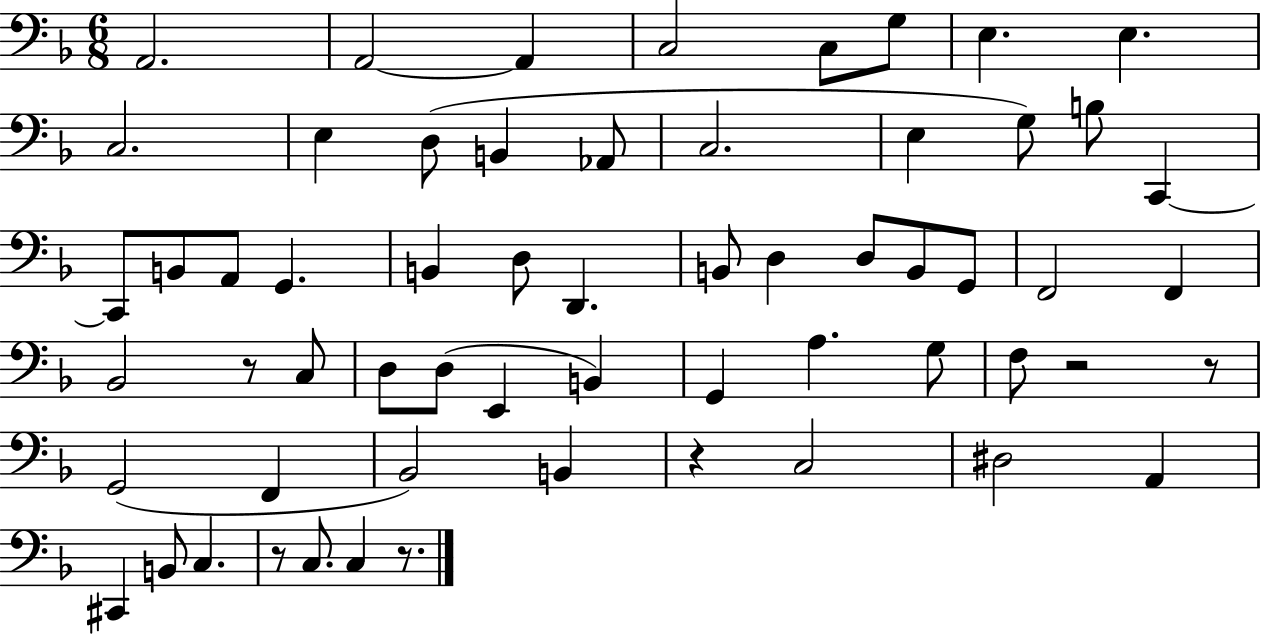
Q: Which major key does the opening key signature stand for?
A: F major